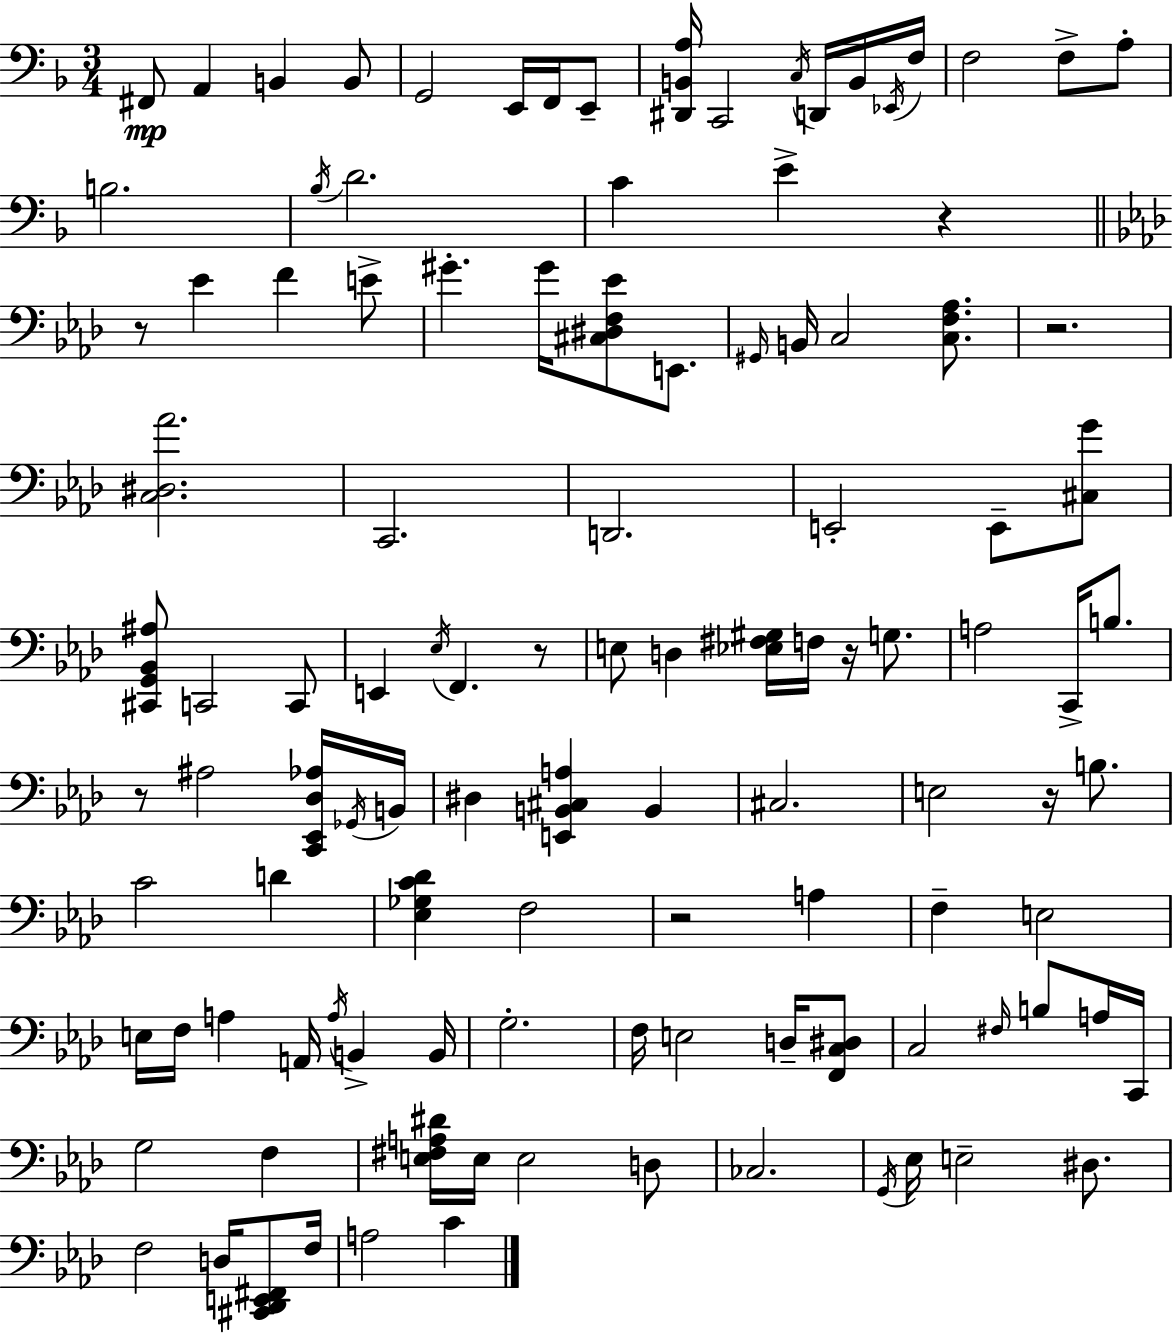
{
  \clef bass
  \numericTimeSignature
  \time 3/4
  \key d \minor
  fis,8\mp a,4 b,4 b,8 | g,2 e,16 f,16 e,8-- | <dis, b, a>16 c,2 \acciaccatura { c16 } d,16 b,16 \acciaccatura { ees,16 } f16 | f2 f8-> a8-. | \break b2. | \acciaccatura { bes16 } d'2. | c'4 e'4-> r4 | \bar "||" \break \key aes \major r8 ees'4 f'4 e'8-> | gis'4.-. gis'16 <cis dis f ees'>8 e,8. | \grace { gis,16 } b,16 c2 <c f aes>8. | r2. | \break <c dis aes'>2. | c,2. | d,2. | e,2-. e,8-- <cis g'>8 | \break <cis, g, bes, ais>8 c,2 c,8 | e,4 \acciaccatura { ees16 } f,4. r8 | e8 d4 <ees fis gis>16 f16 r16 g8. | a2 c,16-> b8. | \break r8 ais2 <c, ees, des aes>16 \acciaccatura { ges,16 } b,16 | dis4 <e, b, cis a>4 b,4 | cis2. | e2 r16 b8. | \break c'2 d'4 | <ees ges c' des'>4 f2 | r2 a4 | f4-- e2 | \break e16 f16 a4 a,16 \acciaccatura { a16 } b,4-> b,16 | g2.-. | f16 e2 d16-- <f, c dis>8 | c2 \grace { fis16 } b8 a16 c,16 | \break g2 f4 | <e fis a dis'>16 e16 e2 d8 | ces2. | \acciaccatura { g,16 } ees16 e2-- dis8. | \break f2 d16 <cis, des, e, fis,>8 f16 | a2 c'4 | \bar "|."
}